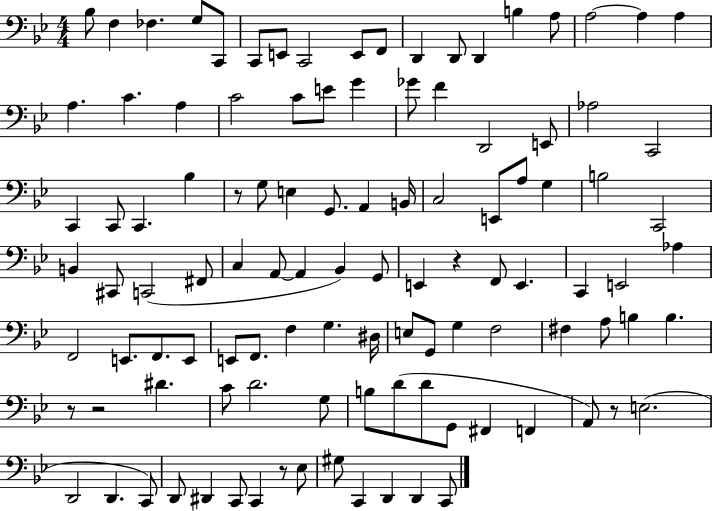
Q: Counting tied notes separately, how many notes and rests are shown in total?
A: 109